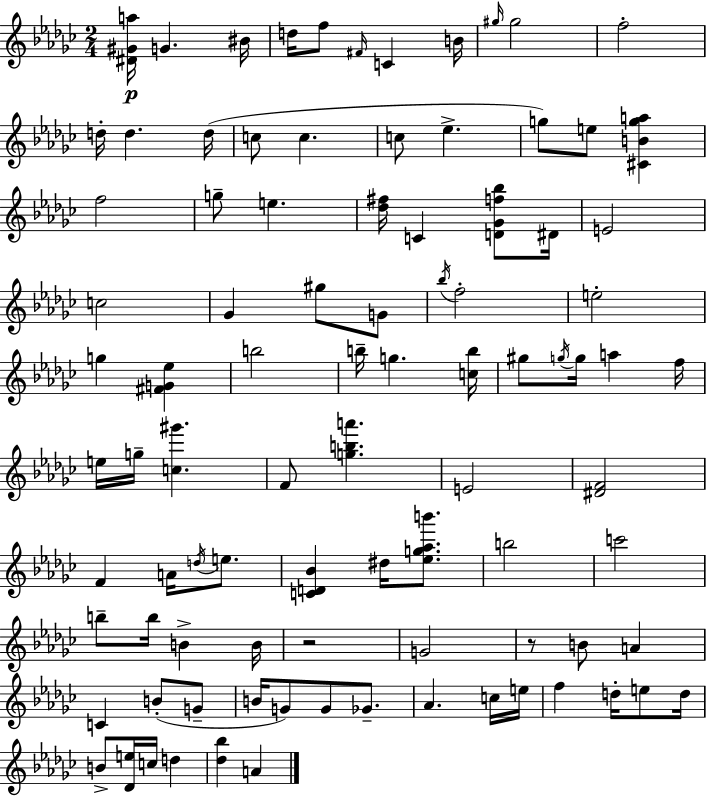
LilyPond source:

{
  \clef treble
  \numericTimeSignature
  \time 2/4
  \key ees \minor
  <dis' gis' a''>16\p g'4. bis'16 | d''16 f''8 \grace { fis'16 } c'4 b'16 | \grace { gis''16 } gis''2 | f''2-. | \break d''16-. d''4. d''16( | c''8 c''4. | c''8 ees''4.-> | g''8) e''8 <cis' b' g'' a''>4 | \break f''2 | g''8-- e''4. | <des'' fis''>16 c'4 <d' ges' f'' bes''>8 dis'16 | e'2 | \break c''2 | ges'4 gis''8 g'8 | \acciaccatura { bes''16 } f''2-. | e''2-. | \break g''4 <fis' g' ees''>4 | b''2 | b''16-- g''4. <c'' b''>16 | gis''8 \acciaccatura { g''16 } g''16 a''4 f''16 | \break e''16 g''16-- <c'' gis'''>4. | f'8 <g'' b'' a'''>4. | e'2 | <dis' f'>2 | \break f'4 a'16 \acciaccatura { d''16 } e''8. | <c' d' bes'>4 dis''16 <ees'' g'' aes'' b'''>8. | b''2 | c'''2 | \break b''8-- b''16 b'4-> b'16 | r2 | g'2 | r8 b'8 a'4 | \break c'4 b'8-.( g'8-- | b'16 g'8) g'8 ges'8.-- | aes'4. c''16 e''16 | f''4 d''16-. e''8 d''16 | \break b'8-> <des' e''>16 c''16 d''4 | <des'' bes''>4 a'4 | \bar "|."
}